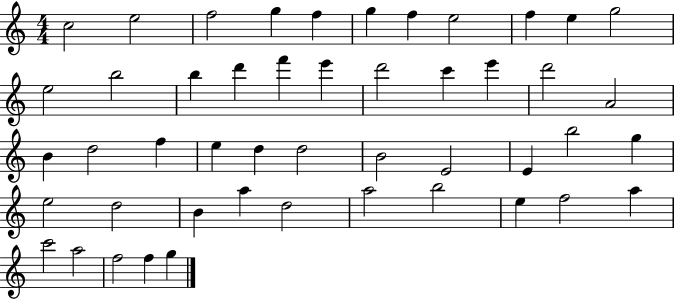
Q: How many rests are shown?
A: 0